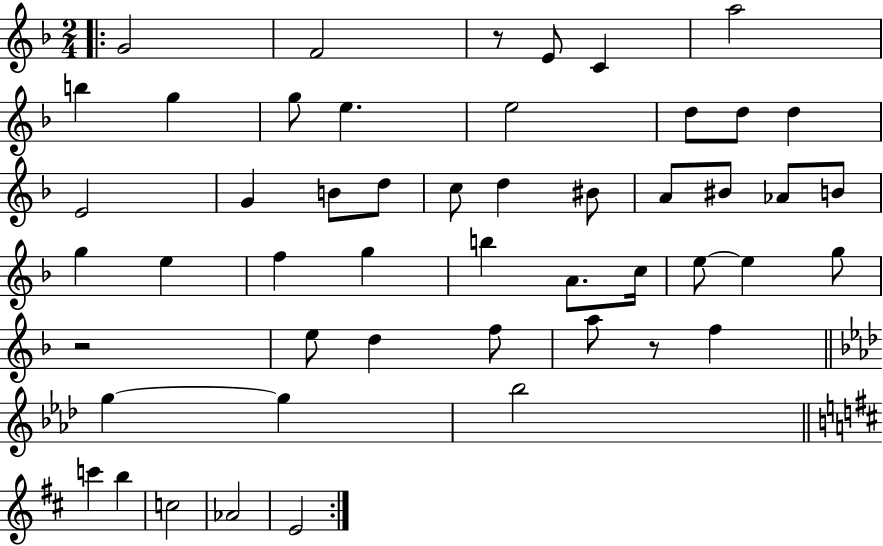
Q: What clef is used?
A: treble